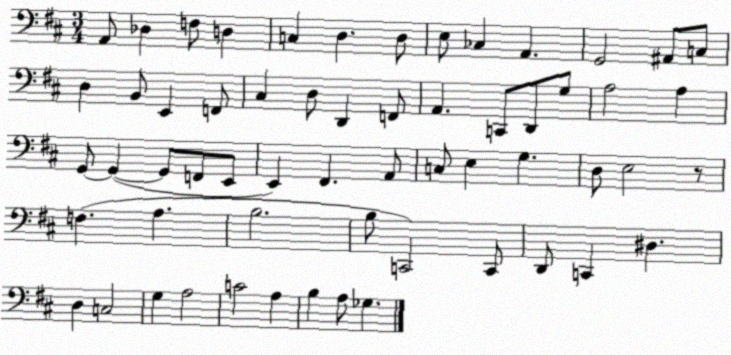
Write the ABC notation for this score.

X:1
T:
M:3/4
L:1/8
K:D clef=bass
A,, _D,2 =F, =D,2 | =C,2 D,3 D, | E, _C,2 A,,3 | G,,4 ^A,, =C, |
D,2 B,, E,,2 =F,, | C,2 D, D,,2 =F,, | A,,3 =C,, D,, G, | A,4 A,2 |
G,,- (G,,2- G,, =F,, E,, | E,,2) F,,3 A,, | =C, E,2 G,3 | D, E,4 z |
(=F,3 A,3 | B,6 | B, =C,,4) =C,, | D,, =C,,2 ^D,3 |
D,2 =C,4 | G,2 A,4 | =C4 A,2 | B,2 A, _G,3 |]